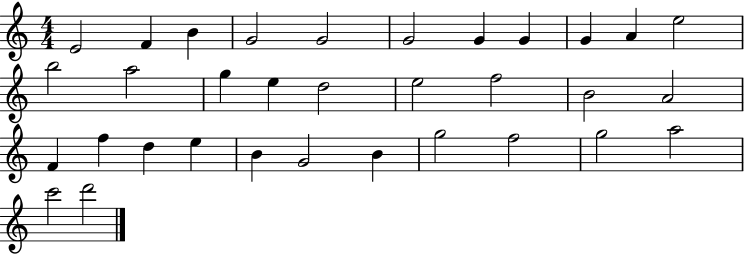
X:1
T:
M:4/4
L:1/8
K:C
E4 F2 B2 | G4 G4 | G4 G2 G2 | G2 A2 e4 |
b4 a4 | g2 e2 d4 | e4 f4 | B4 A4 |
F2 f2 d2 e2 | B2 G4 B2 | g4 f4 | g4 a4 |
c'4 d'4 |]